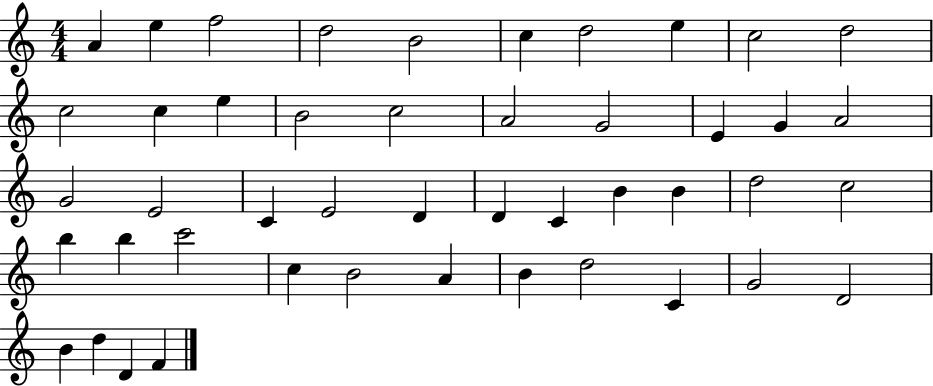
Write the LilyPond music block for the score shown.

{
  \clef treble
  \numericTimeSignature
  \time 4/4
  \key c \major
  a'4 e''4 f''2 | d''2 b'2 | c''4 d''2 e''4 | c''2 d''2 | \break c''2 c''4 e''4 | b'2 c''2 | a'2 g'2 | e'4 g'4 a'2 | \break g'2 e'2 | c'4 e'2 d'4 | d'4 c'4 b'4 b'4 | d''2 c''2 | \break b''4 b''4 c'''2 | c''4 b'2 a'4 | b'4 d''2 c'4 | g'2 d'2 | \break b'4 d''4 d'4 f'4 | \bar "|."
}